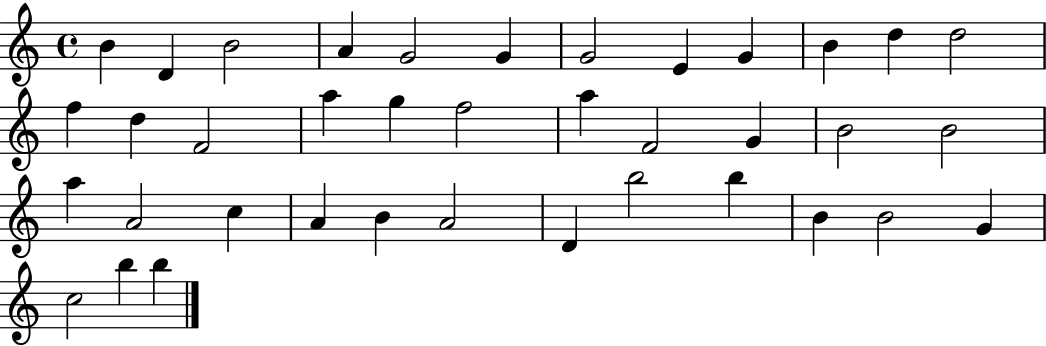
B4/q D4/q B4/h A4/q G4/h G4/q G4/h E4/q G4/q B4/q D5/q D5/h F5/q D5/q F4/h A5/q G5/q F5/h A5/q F4/h G4/q B4/h B4/h A5/q A4/h C5/q A4/q B4/q A4/h D4/q B5/h B5/q B4/q B4/h G4/q C5/h B5/q B5/q